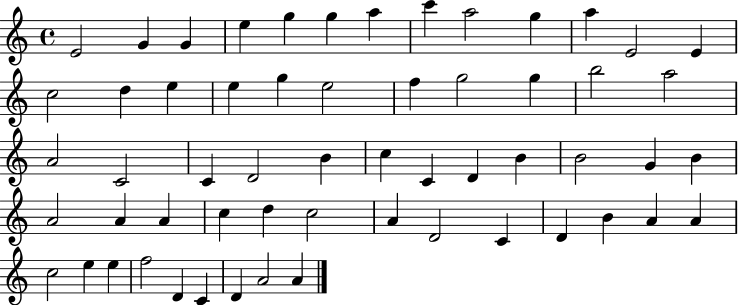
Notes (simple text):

E4/h G4/q G4/q E5/q G5/q G5/q A5/q C6/q A5/h G5/q A5/q E4/h E4/q C5/h D5/q E5/q E5/q G5/q E5/h F5/q G5/h G5/q B5/h A5/h A4/h C4/h C4/q D4/h B4/q C5/q C4/q D4/q B4/q B4/h G4/q B4/q A4/h A4/q A4/q C5/q D5/q C5/h A4/q D4/h C4/q D4/q B4/q A4/q A4/q C5/h E5/q E5/q F5/h D4/q C4/q D4/q A4/h A4/q